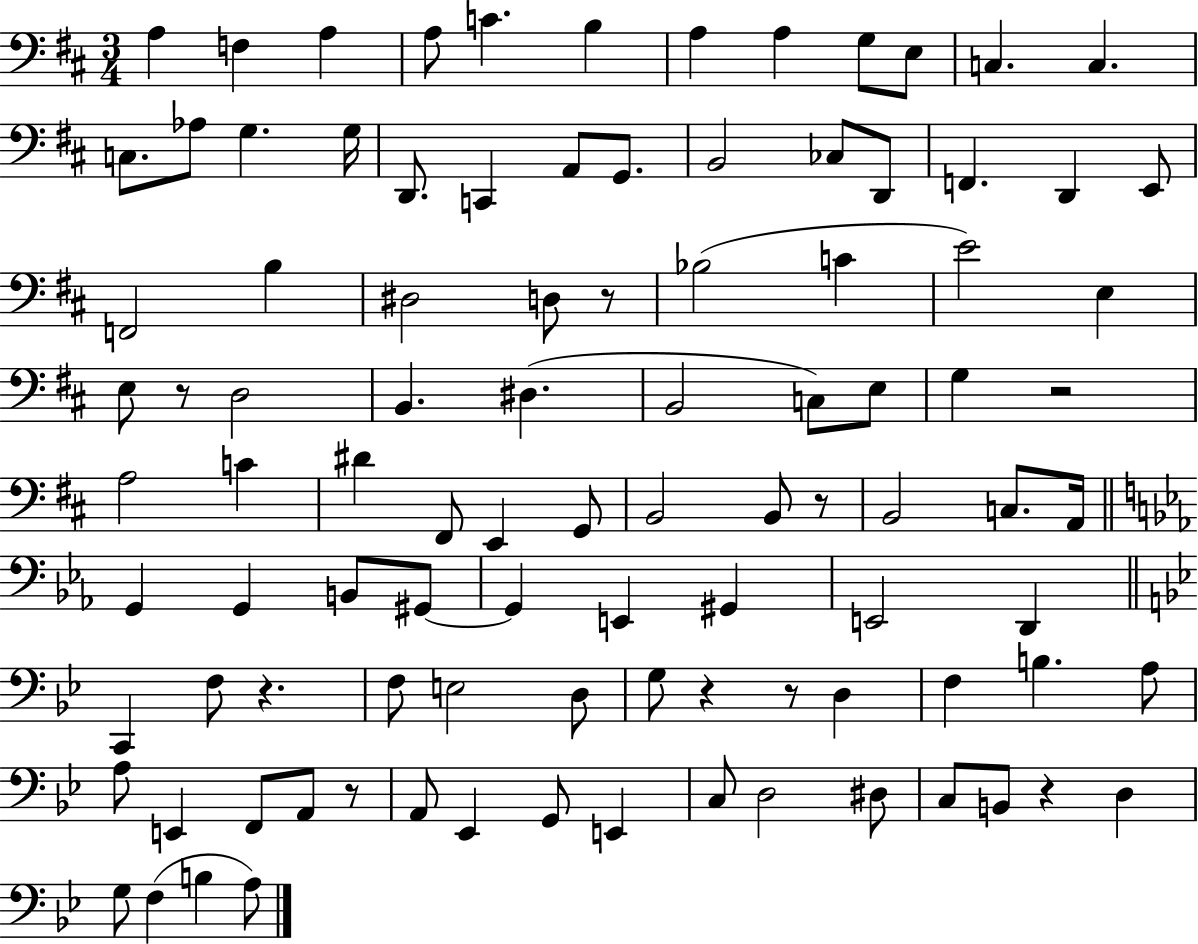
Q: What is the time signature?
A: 3/4